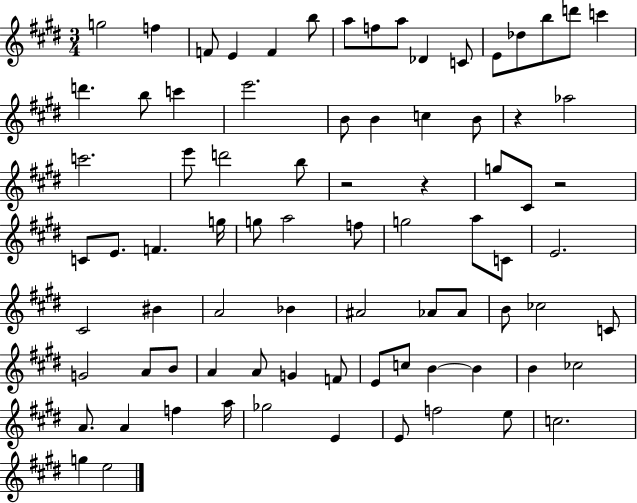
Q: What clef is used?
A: treble